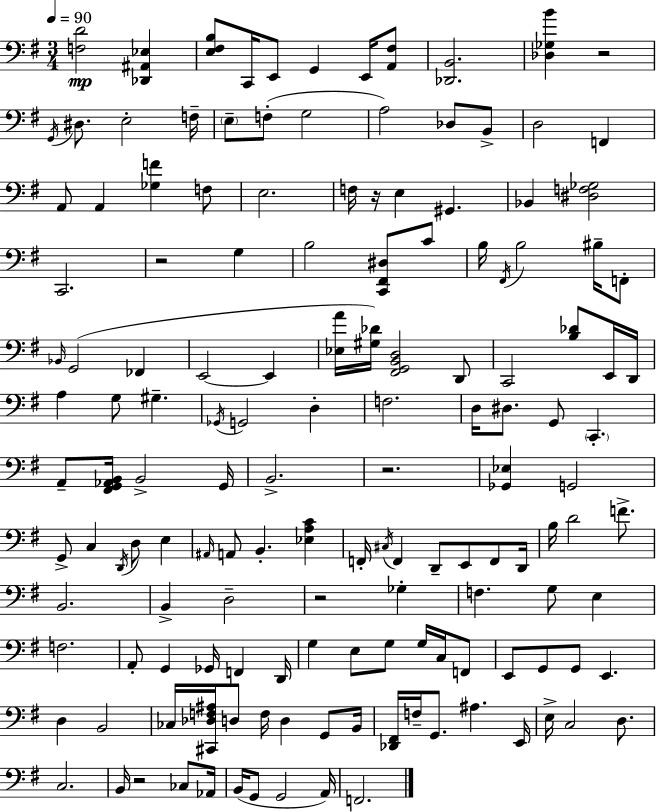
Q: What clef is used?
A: bass